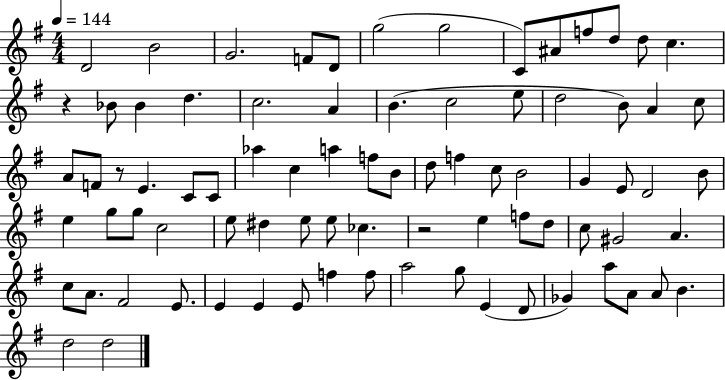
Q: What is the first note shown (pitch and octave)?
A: D4